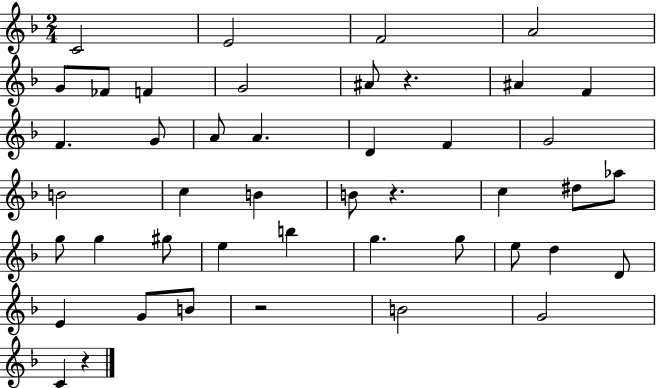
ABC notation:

X:1
T:
M:2/4
L:1/8
K:F
C4 | E4 | F4 | A4 |
G _F =F2 | G4 | ^A z3 | ^A2 F2 |
F3 G | A A3 | D2 F2 | G4 |
=B4 | c2 =B2 | =B z3 | c2 ^d _a |
g g2 ^g | e2 =b2 | g3 g | e d2 D |
E2 G =B | z4 | =B4 | G4 |
C2 z2 |]